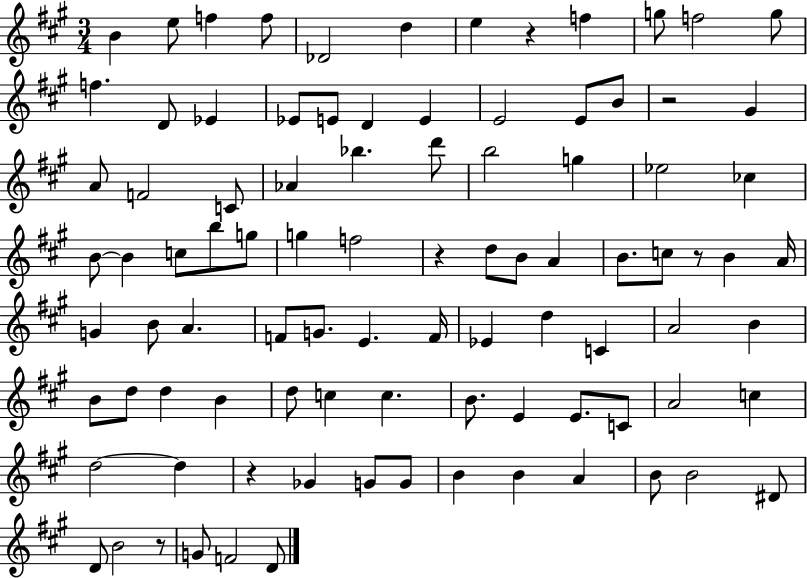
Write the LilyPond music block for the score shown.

{
  \clef treble
  \numericTimeSignature
  \time 3/4
  \key a \major
  b'4 e''8 f''4 f''8 | des'2 d''4 | e''4 r4 f''4 | g''8 f''2 g''8 | \break f''4. d'8 ees'4 | ees'8 e'8 d'4 e'4 | e'2 e'8 b'8 | r2 gis'4 | \break a'8 f'2 c'8 | aes'4 bes''4. d'''8 | b''2 g''4 | ees''2 ces''4 | \break b'8~ b'4 c''8 b''8 g''8 | g''4 f''2 | r4 d''8 b'8 a'4 | b'8. c''8 r8 b'4 a'16 | \break g'4 b'8 a'4. | f'8 g'8. e'4. f'16 | ees'4 d''4 c'4 | a'2 b'4 | \break b'8 d''8 d''4 b'4 | d''8 c''4 c''4. | b'8. e'4 e'8. c'8 | a'2 c''4 | \break d''2~ d''4 | r4 ges'4 g'8 g'8 | b'4 b'4 a'4 | b'8 b'2 dis'8 | \break d'8 b'2 r8 | g'8 f'2 d'8 | \bar "|."
}